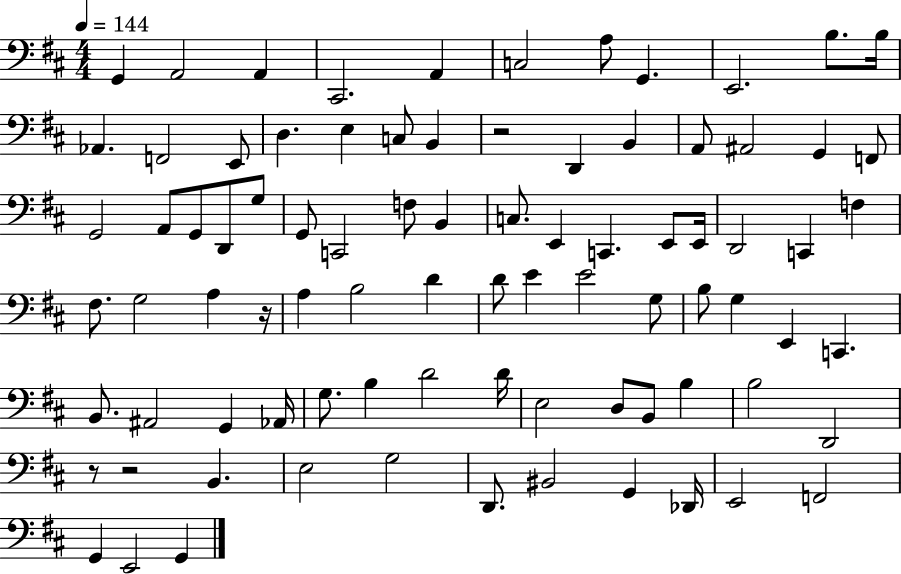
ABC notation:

X:1
T:
M:4/4
L:1/8
Q:1/4=144
K:D clef=bass
G,,2 A,,4 A,,2 | C,,6 A,,2 | =C,4 A, G,,3 | E,,6 B,3/2 B,/2 |
_A,,3 =F,,4 E,, | D,3 E,2 =C, B,,2 | z4 D,,2 B,,2 | A,, ^A,,4 G,,2 =F,, |
G,,4 A,, G,, D,, G, | G,, =C,,4 =F, B,,2 | =C,3/2 E,,2 =C,,3 E,, E,,/2 | D,,4 =C,,2 =F,2 |
F,3/2 G,4 A,2 z/2 | A,2 B,4 D2 | D E2 E4 G, | B, G,2 E,,2 =C,,3 |
B,,3/2 ^A,,4 G,,2 _A,,/2 | G,3/2 B,2 D4 D/2 | E,4 D, B,, B,2 | B,4 D,,4 |
z z4 B,,3 | E,4 G,4 | D,,3/2 ^B,,4 G,,2 _D,,/2 | E,,4 =F,,4 |
G,,2 E,,4 G,,2 |]